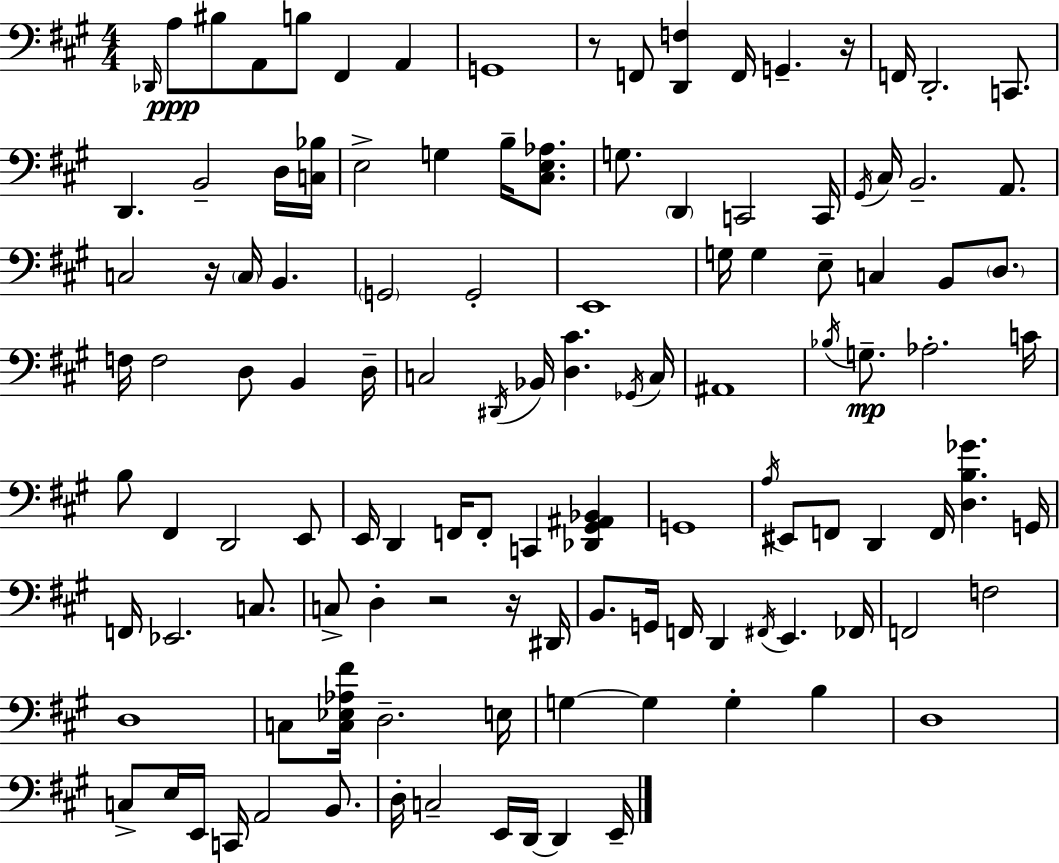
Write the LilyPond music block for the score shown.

{
  \clef bass
  \numericTimeSignature
  \time 4/4
  \key a \major
  \grace { des,16 }\ppp a8 bis8 a,8 b8 fis,4 a,4 | g,1 | r8 f,8 <d, f>4 f,16 g,4.-- r16 | f,16 d,2.-. c,8. | \break d,4. b,2-- d16 <c bes>16 | e2-> g4 b16-- <cis e aes>8. | g8. \parenthesize d,4 c,2 c,16 | \acciaccatura { gis,16 } cis16 b,2.-- a,8. | \break c2 r16 \parenthesize c16 b,4. | \parenthesize g,2 g,2-. | e,1 | g16 g4 e8-- c4 b,8 \parenthesize d8. | \break f16 f2 d8 b,4 d16-- | c2 \acciaccatura { dis,16 } bes,16 <d cis'>4. \acciaccatura { ges,16 } c16 | ais,1 | \acciaccatura { bes16 } g8.--\mp aes2.-. c'16 | \break b8 fis,4 d,2 e,8 | e,16 d,4 f,16 f,8-. c,4 <des, gis, ais, bes,>4 | g,1 | \acciaccatura { a16 } eis,8 f,8 d,4 f,16 <d b ges'>4. g,16 | \break f,16 ees,2. c8. | c8-> d4-. r2 r16 dis,16 | b,8. g,16 f,16 d,4 \acciaccatura { fis,16 } e,4. fes,16 | f,2 f2 | \break d1 | c8 <c ees aes fis'>16 d2.-- e16 | g4~ g4 g4-. b4 | d1 | \break c8-> e16 e,16 c,16 a,2 b,8. | d16-. c2-- e,16 d,16~ d,4 e,16-- | \bar "|."
}